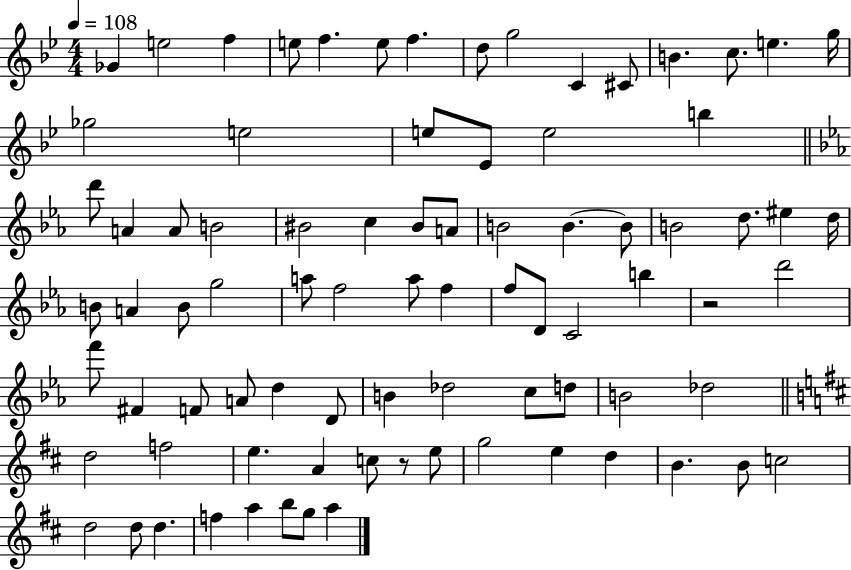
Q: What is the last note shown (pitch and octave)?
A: A5